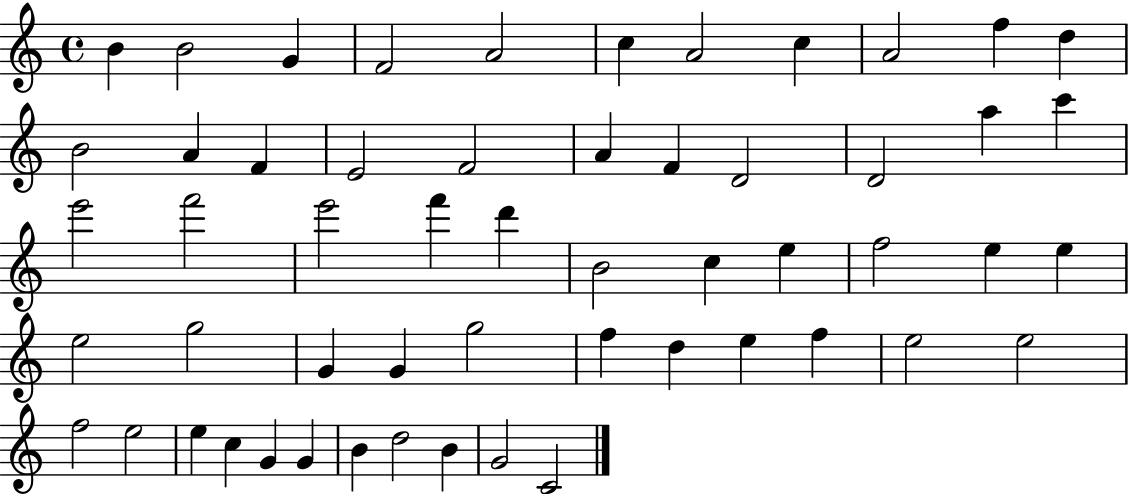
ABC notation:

X:1
T:
M:C
L:1/8
K:C
B2 B4 G2 | F4 A4 | c2 A4 c2 | A4 f2 d2 |
B4 A2 F2 | E4 F4 | A2 F2 D4 | D4 a2 c'2 |
e'4 f'4 | e'4 f'2 d'2 | B4 c2 e2 | f4 e2 e2 |
e4 g4 | G2 G2 g4 | f2 d2 e2 f2 | e4 e4 |
f4 e4 | e2 c2 G2 G2 | B2 d4 B2 | G4 C4 |]